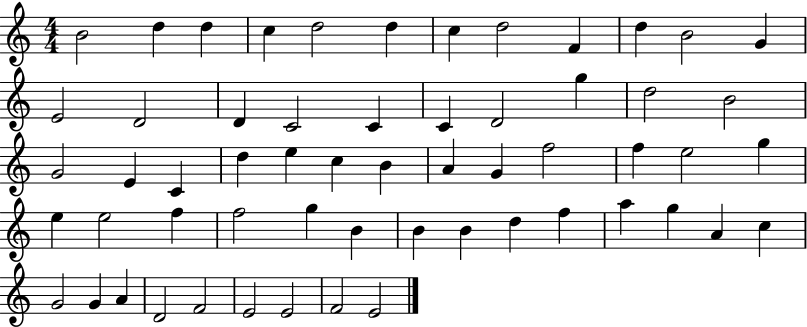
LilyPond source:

{
  \clef treble
  \numericTimeSignature
  \time 4/4
  \key c \major
  b'2 d''4 d''4 | c''4 d''2 d''4 | c''4 d''2 f'4 | d''4 b'2 g'4 | \break e'2 d'2 | d'4 c'2 c'4 | c'4 d'2 g''4 | d''2 b'2 | \break g'2 e'4 c'4 | d''4 e''4 c''4 b'4 | a'4 g'4 f''2 | f''4 e''2 g''4 | \break e''4 e''2 f''4 | f''2 g''4 b'4 | b'4 b'4 d''4 f''4 | a''4 g''4 a'4 c''4 | \break g'2 g'4 a'4 | d'2 f'2 | e'2 e'2 | f'2 e'2 | \break \bar "|."
}